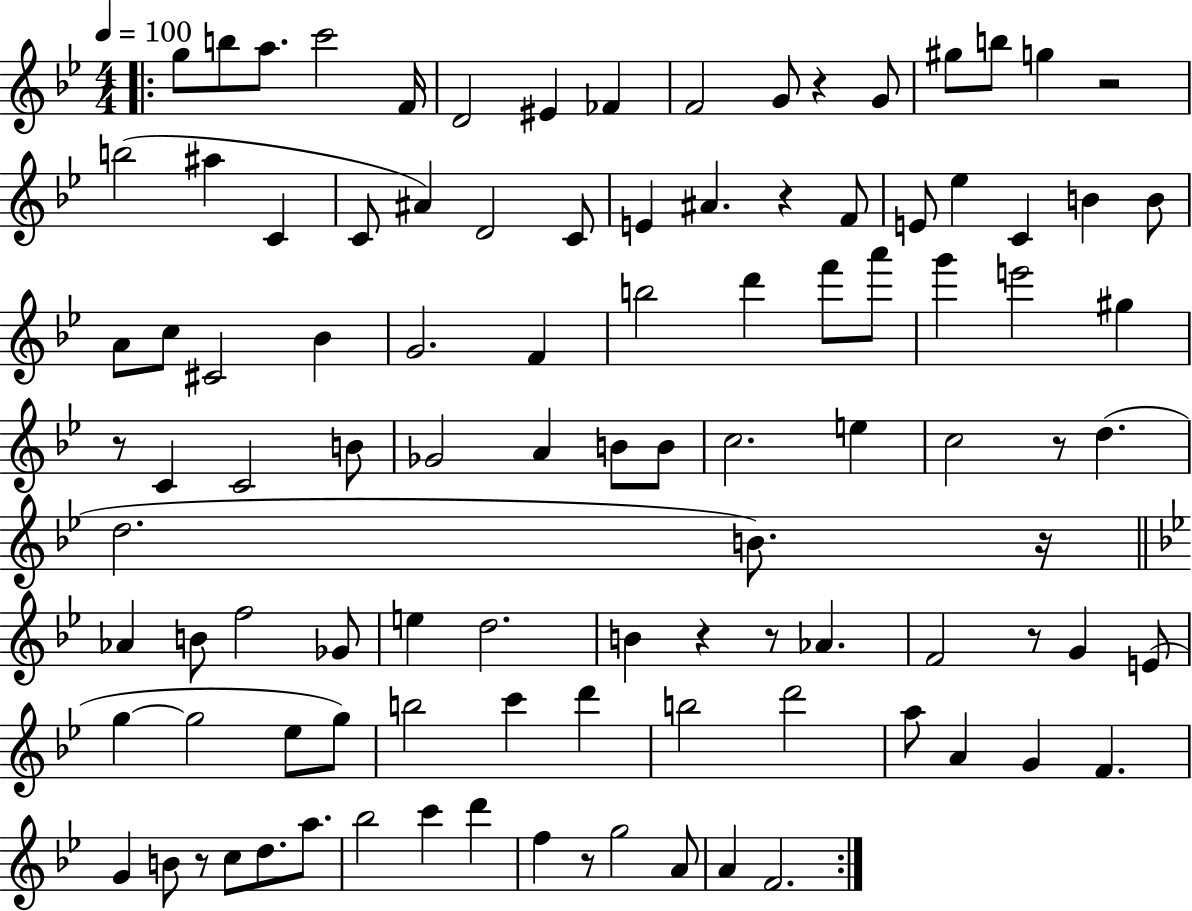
G5/e B5/e A5/e. C6/h F4/s D4/h E#4/q Fb4/q F4/h G4/e R/q G4/e G#5/e B5/e G5/q R/h B5/h A#5/q C4/q C4/e A#4/q D4/h C4/e E4/q A#4/q. R/q F4/e E4/e Eb5/q C4/q B4/q B4/e A4/e C5/e C#4/h Bb4/q G4/h. F4/q B5/h D6/q F6/e A6/e G6/q E6/h G#5/q R/e C4/q C4/h B4/e Gb4/h A4/q B4/e B4/e C5/h. E5/q C5/h R/e D5/q. D5/h. B4/e. R/s Ab4/q B4/e F5/h Gb4/e E5/q D5/h. B4/q R/q R/e Ab4/q. F4/h R/e G4/q E4/e G5/q G5/h Eb5/e G5/e B5/h C6/q D6/q B5/h D6/h A5/e A4/q G4/q F4/q. G4/q B4/e R/e C5/e D5/e. A5/e. Bb5/h C6/q D6/q F5/q R/e G5/h A4/e A4/q F4/h.